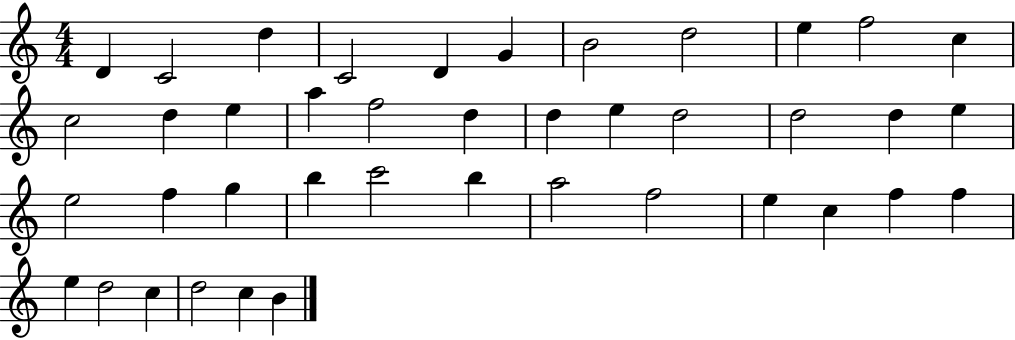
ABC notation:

X:1
T:
M:4/4
L:1/8
K:C
D2 C4 d2 | C4 D2 G2 | B4 d4 | e2 f4 c2 |
c4 d2 e2 | a2 f4 d2 | d2 e2 d4 | d4 d2 e2 |
e4 f2 g2 | b2 c'4 b2 | a4 f4 | e2 c2 f2 f2 |
e2 d4 c2 | d4 c2 B2 |]